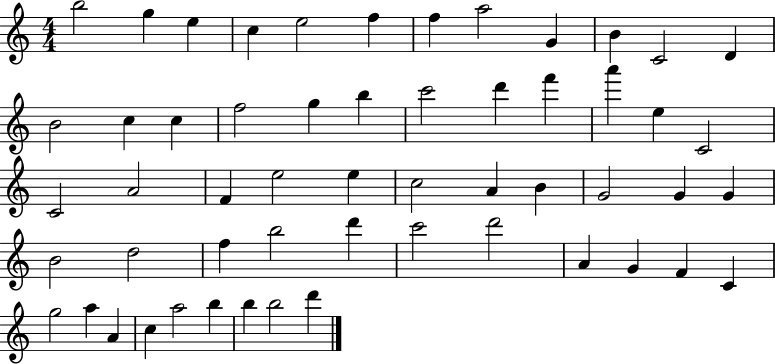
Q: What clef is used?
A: treble